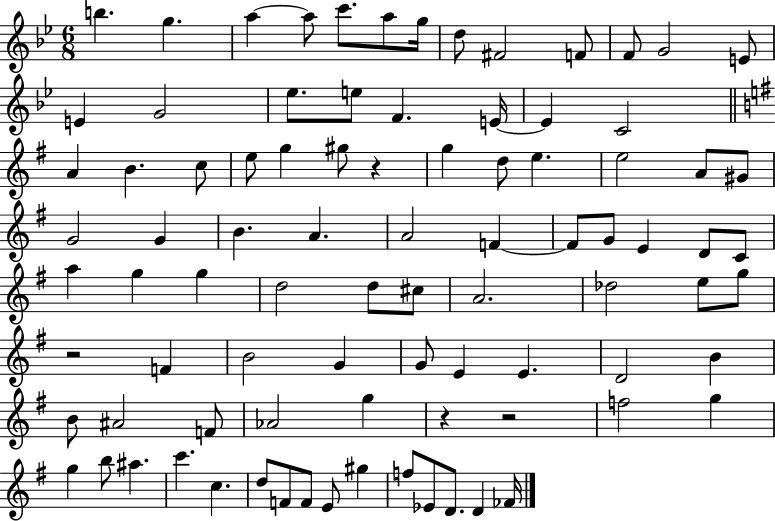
{
  \clef treble
  \numericTimeSignature
  \time 6/8
  \key bes \major
  b''4. g''4. | a''4~ a''8 c'''8. a''8 g''16 | d''8 fis'2 f'8 | f'8 g'2 e'8 | \break e'4 g'2 | ees''8. e''8 f'4. e'16~ | e'4 c'2 | \bar "||" \break \key g \major a'4 b'4. c''8 | e''8 g''4 gis''8 r4 | g''4 d''8 e''4. | e''2 a'8 gis'8 | \break g'2 g'4 | b'4. a'4. | a'2 f'4~ | f'8 g'8 e'4 d'8 c'8 | \break a''4 g''4 g''4 | d''2 d''8 cis''8 | a'2. | des''2 e''8 g''8 | \break r2 f'4 | b'2 g'4 | g'8 e'4 e'4. | d'2 b'4 | \break b'8 ais'2 f'8 | aes'2 g''4 | r4 r2 | f''2 g''4 | \break g''4 b''8 ais''4. | c'''4. c''4. | d''8 f'8 f'8 e'8 gis''4 | f''8 ees'8 d'8. d'4 fes'16 | \break \bar "|."
}